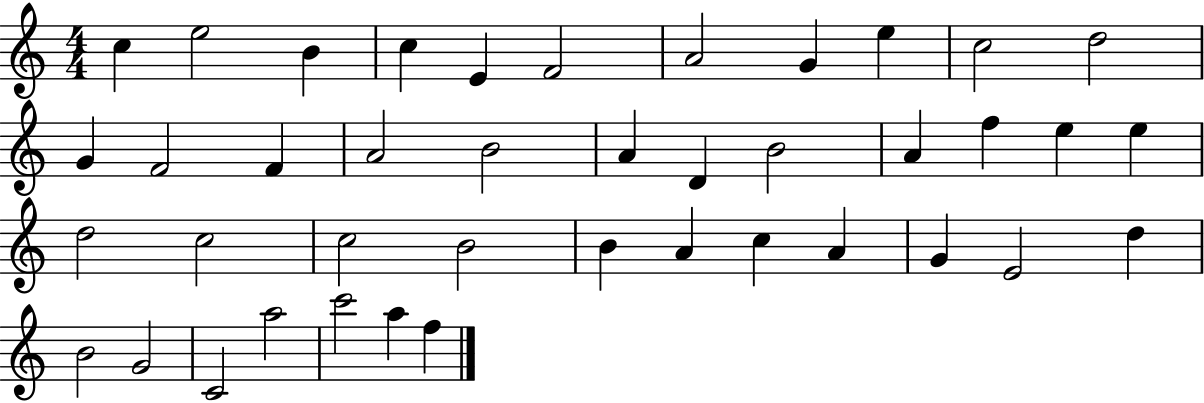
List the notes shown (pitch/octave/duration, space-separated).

C5/q E5/h B4/q C5/q E4/q F4/h A4/h G4/q E5/q C5/h D5/h G4/q F4/h F4/q A4/h B4/h A4/q D4/q B4/h A4/q F5/q E5/q E5/q D5/h C5/h C5/h B4/h B4/q A4/q C5/q A4/q G4/q E4/h D5/q B4/h G4/h C4/h A5/h C6/h A5/q F5/q